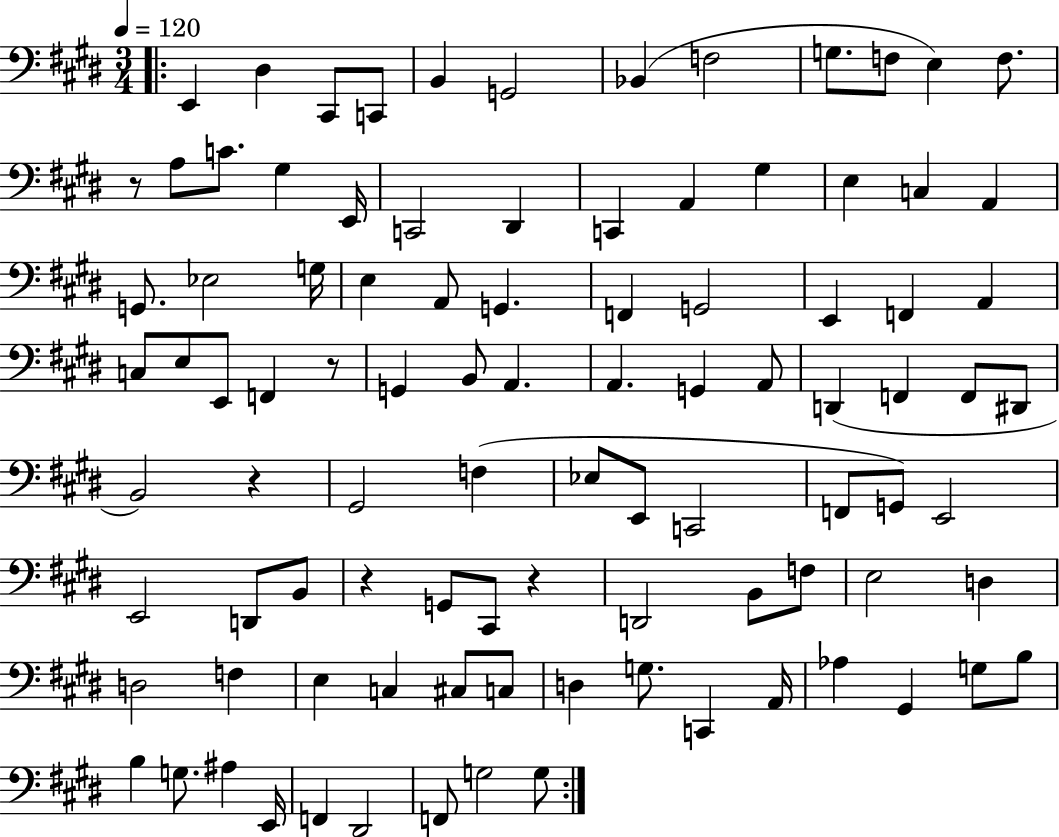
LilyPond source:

{
  \clef bass
  \numericTimeSignature
  \time 3/4
  \key e \major
  \tempo 4 = 120
  \repeat volta 2 { \bar ".|:" e,4 dis4 cis,8 c,8 | b,4 g,2 | bes,4( f2 | g8. f8 e4) f8. | \break r8 a8 c'8. gis4 e,16 | c,2 dis,4 | c,4 a,4 gis4 | e4 c4 a,4 | \break g,8. ees2 g16 | e4 a,8 g,4. | f,4 g,2 | e,4 f,4 a,4 | \break c8 e8 e,8 f,4 r8 | g,4 b,8 a,4. | a,4. g,4 a,8 | d,4( f,4 f,8 dis,8 | \break b,2) r4 | gis,2 f4( | ees8 e,8 c,2 | f,8 g,8) e,2 | \break e,2 d,8 b,8 | r4 g,8 cis,8 r4 | d,2 b,8 f8 | e2 d4 | \break d2 f4 | e4 c4 cis8 c8 | d4 g8. c,4 a,16 | aes4 gis,4 g8 b8 | \break b4 g8. ais4 e,16 | f,4 dis,2 | f,8 g2 g8 | }
}